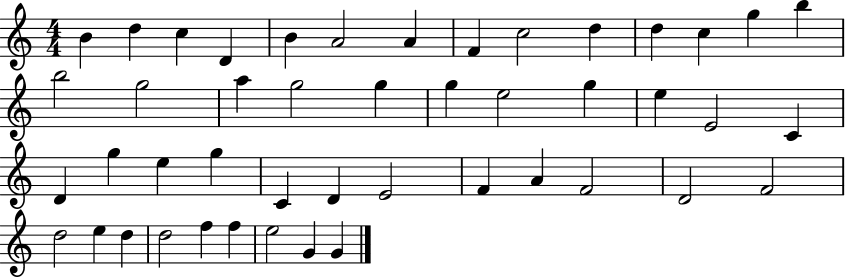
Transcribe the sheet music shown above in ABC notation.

X:1
T:
M:4/4
L:1/8
K:C
B2 d2 c2 D2 | B2 A4 A2 | F2 c4 d2 | d2 c2 g2 b2 |
b4 g4 | a2 g4 g2 | g2 e4 g2 | e2 E4 C2 |
D2 g2 e2 g2 | C2 D2 E4 | F2 A2 F4 | D4 F4 |
d4 e2 d2 | d4 f2 f2 | e4 G2 G2 |]